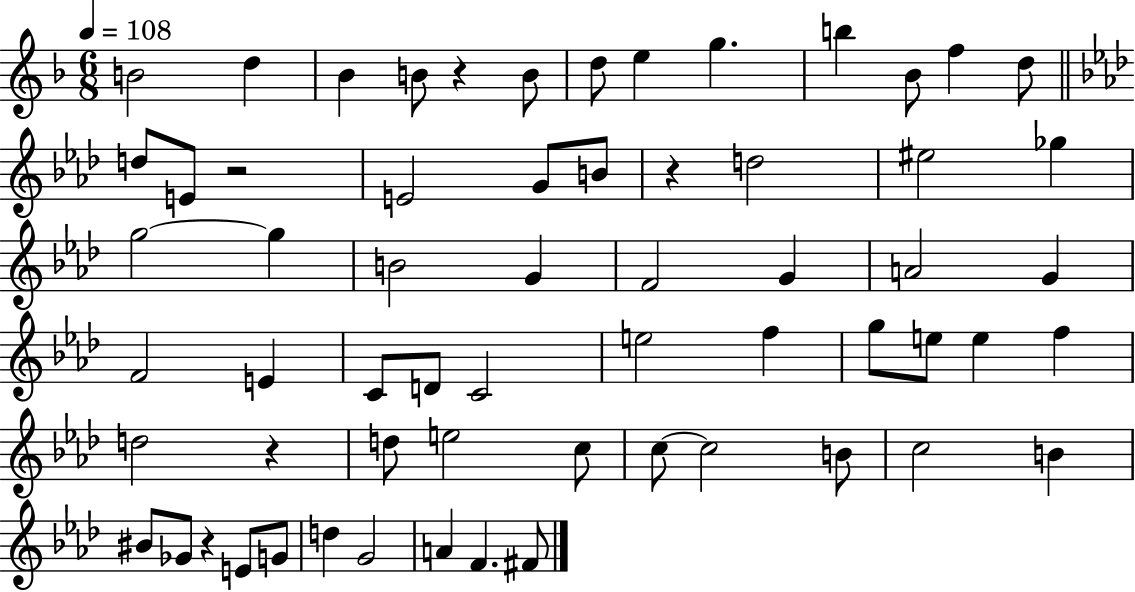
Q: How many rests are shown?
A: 5